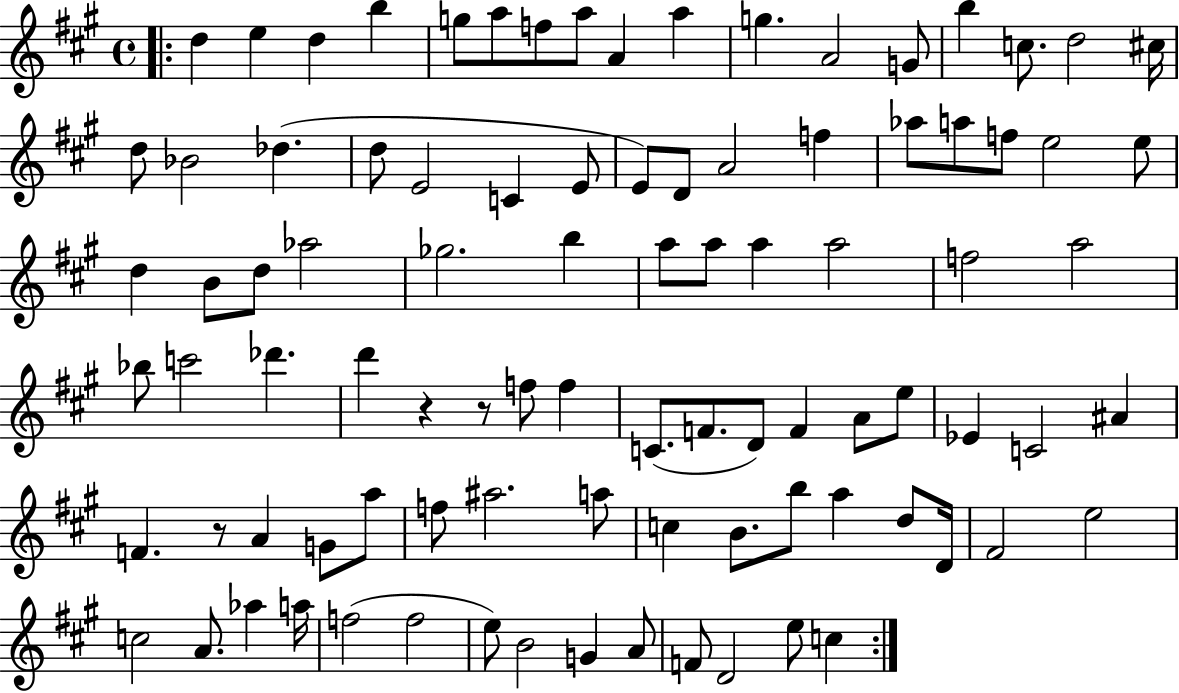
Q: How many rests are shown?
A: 3